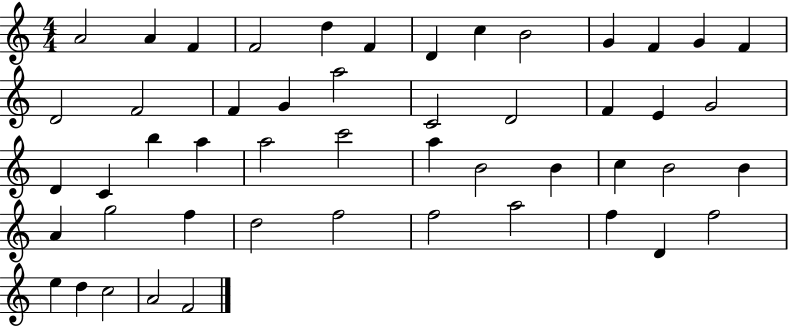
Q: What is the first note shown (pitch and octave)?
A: A4